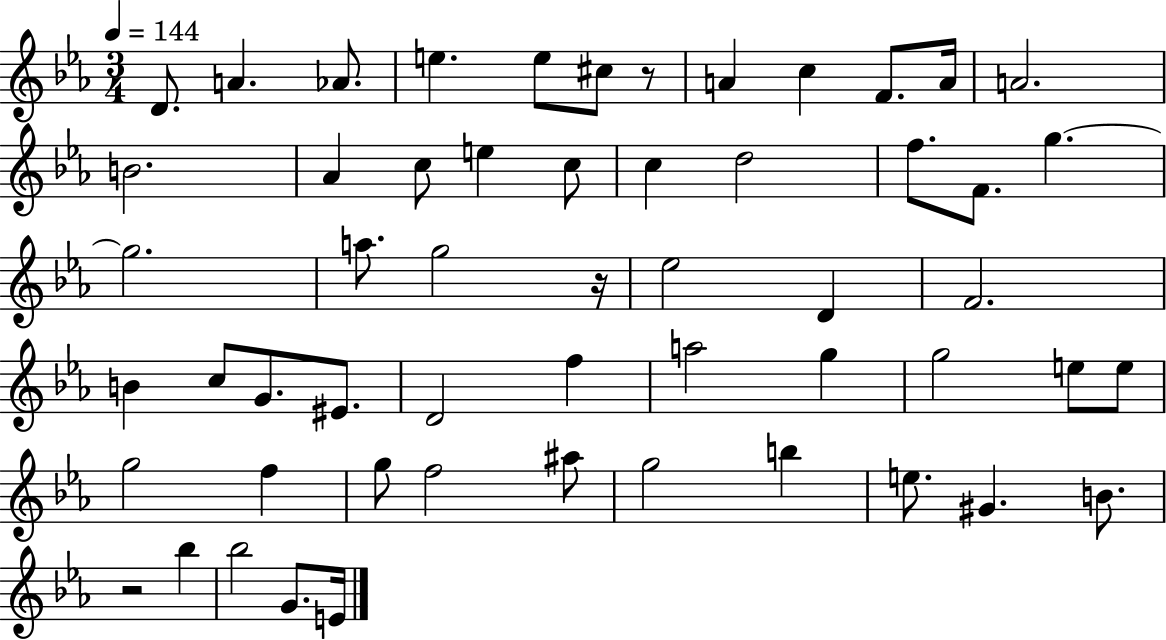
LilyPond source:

{
  \clef treble
  \numericTimeSignature
  \time 3/4
  \key ees \major
  \tempo 4 = 144
  d'8. a'4. aes'8. | e''4. e''8 cis''8 r8 | a'4 c''4 f'8. a'16 | a'2. | \break b'2. | aes'4 c''8 e''4 c''8 | c''4 d''2 | f''8. f'8. g''4.~ | \break g''2. | a''8. g''2 r16 | ees''2 d'4 | f'2. | \break b'4 c''8 g'8. eis'8. | d'2 f''4 | a''2 g''4 | g''2 e''8 e''8 | \break g''2 f''4 | g''8 f''2 ais''8 | g''2 b''4 | e''8. gis'4. b'8. | \break r2 bes''4 | bes''2 g'8. e'16 | \bar "|."
}